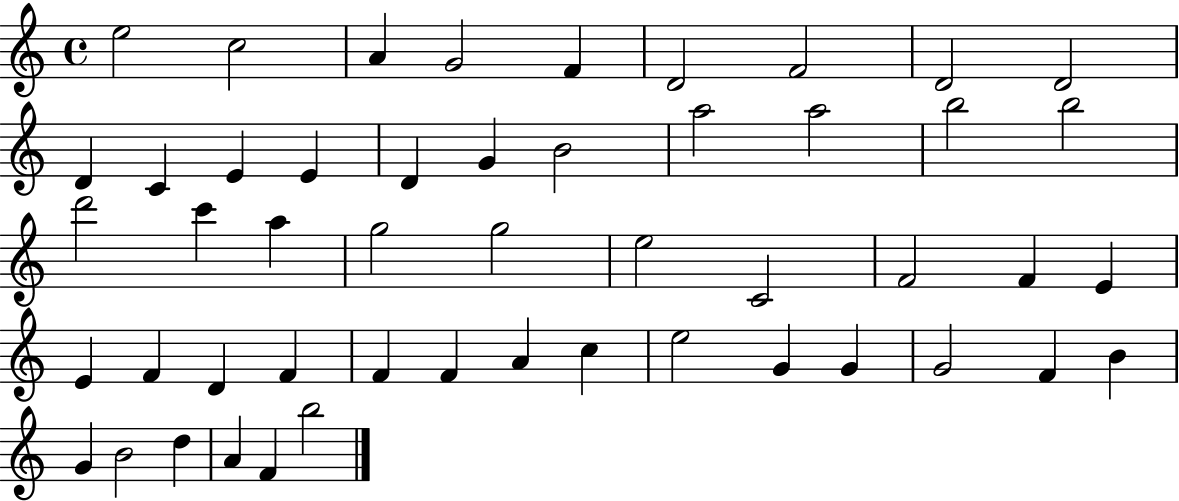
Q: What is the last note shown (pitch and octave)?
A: B5